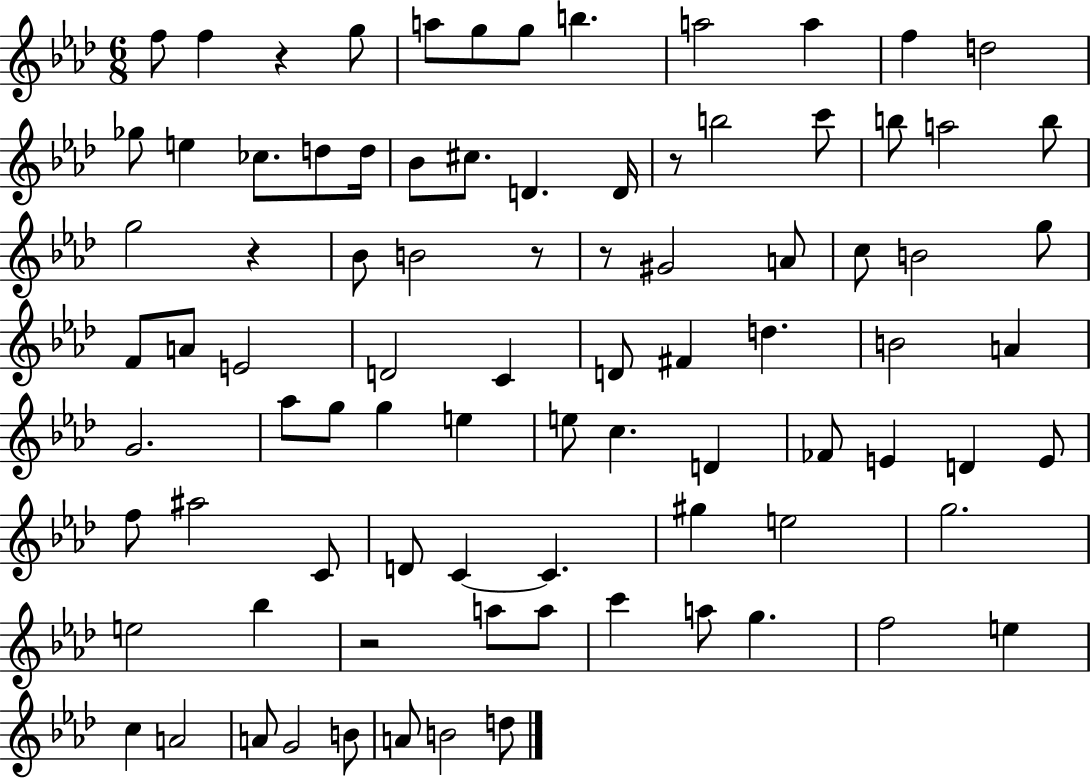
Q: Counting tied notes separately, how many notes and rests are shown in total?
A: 87